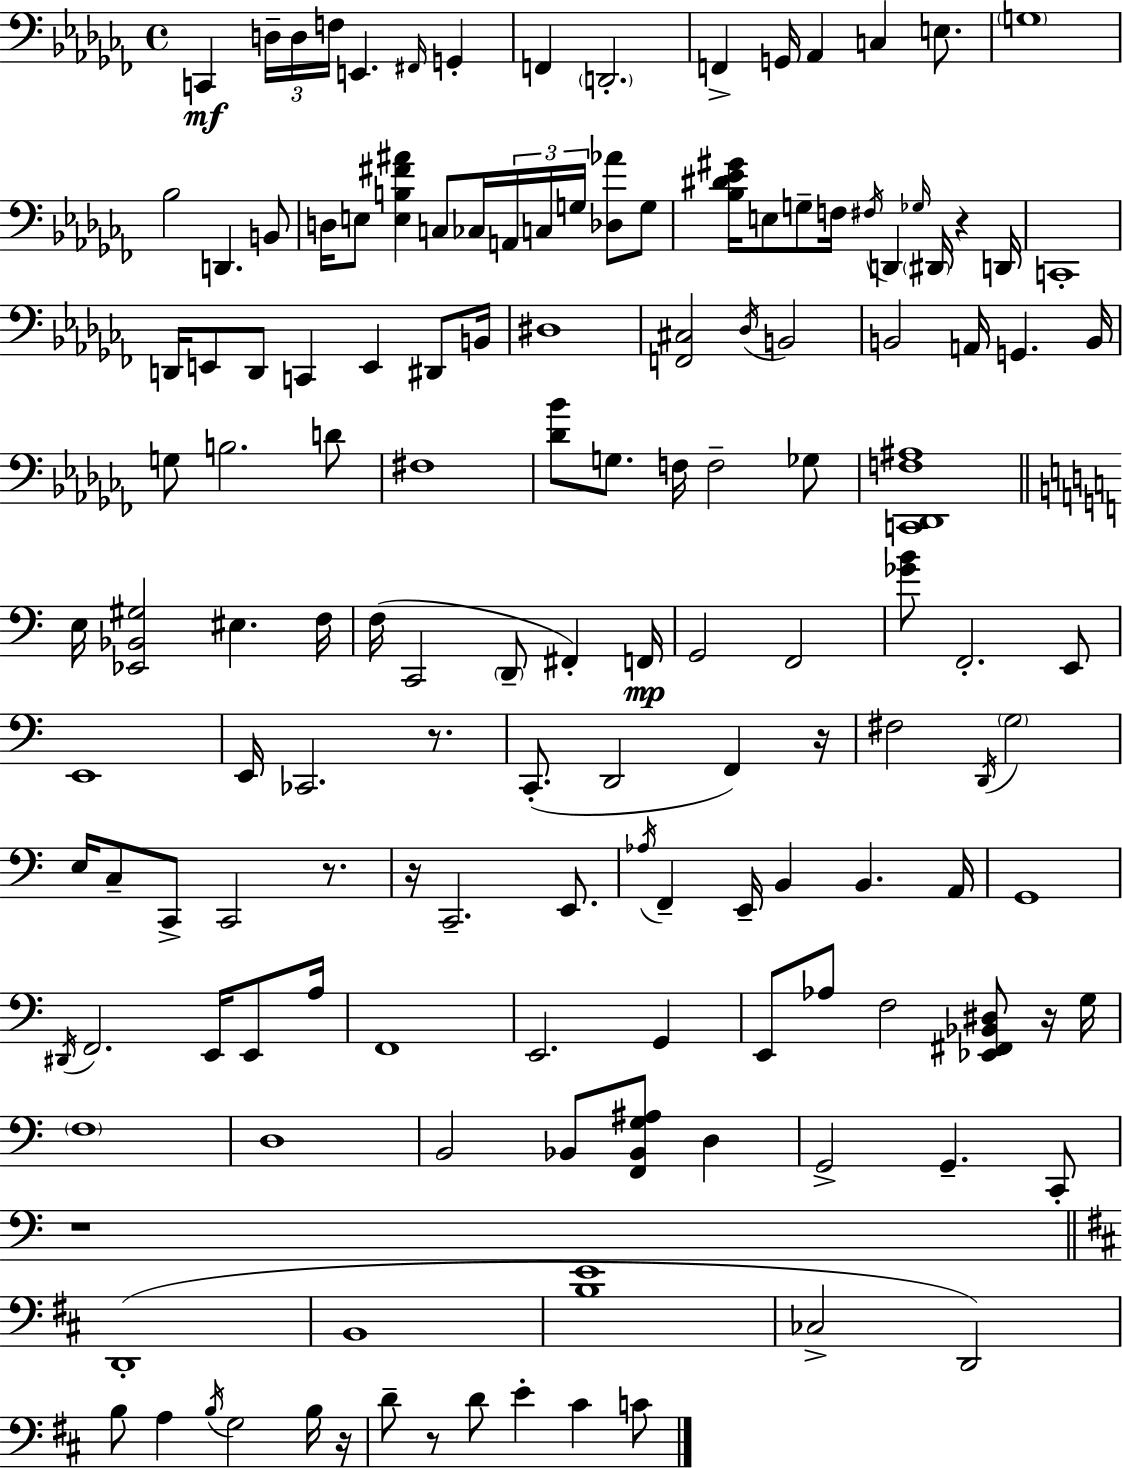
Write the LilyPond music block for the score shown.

{
  \clef bass
  \time 4/4
  \defaultTimeSignature
  \key aes \minor
  c,4\mf \tuplet 3/2 { d16-- d16 f16 } e,4. \grace { fis,16 } g,4-. | f,4 \parenthesize d,2.-. | f,4-> g,16 aes,4 c4 e8. | \parenthesize g1 | \break bes2 d,4. b,8 | d16 e8 <e b fis' ais'>4 c8 ces16 \tuplet 3/2 { a,16 c16 g16 } <des aes'>8 g8 | <bes dis' ees' gis'>16 e8 g8-- f16 \acciaccatura { fis16 } d,4 \grace { ges16 } \parenthesize dis,16 r4 d,16 | c,1-. | \break d,16 e,8 d,8 c,4 e,4 dis,8 b,16 | dis1 | <f, cis>2 \acciaccatura { des16 } b,2 | b,2 a,16 g,4. b,16 | \break g8 b2. d'8 | fis1 | <des' bes'>8 g8. f16 f2-- ges8 | <c, des, f ais>1 | \break \bar "||" \break \key c \major e16 <ees, bes, gis>2 eis4. f16 | f16( c,2 \parenthesize d,8-- fis,4-.) f,16\mp | g,2 f,2 | <ges' b'>8 f,2.-. e,8 | \break e,1 | e,16 ces,2. r8. | c,8.-.( d,2 f,4) r16 | fis2 \acciaccatura { d,16 } \parenthesize g2 | \break e16 c8-- c,8-> c,2 r8. | r16 c,2.-- e,8. | \acciaccatura { aes16 } f,4-- e,16-- b,4 b,4. a,16 | g,1 | \break \acciaccatura { dis,16 } f,2. e,16 e,8 a16 | f,1 | e,2. g,4 | e,8 aes8 f2 <ees, fis, bes, dis>8 r16 g16 | \break \parenthesize f1 | d1 | b,2 bes,8 <f, bes, g ais>8 d4 | g,2-> g,4.-- c,8-. | \break r1 | \bar "||" \break \key d \major d,1-.( | b,1 | <b e'>1 | ces2-> d,2) | \break b8 a4 \acciaccatura { b16 } g2 b16 r16 | d'8-- r8 d'8 e'4-. cis'4 c'8 | \bar "|."
}